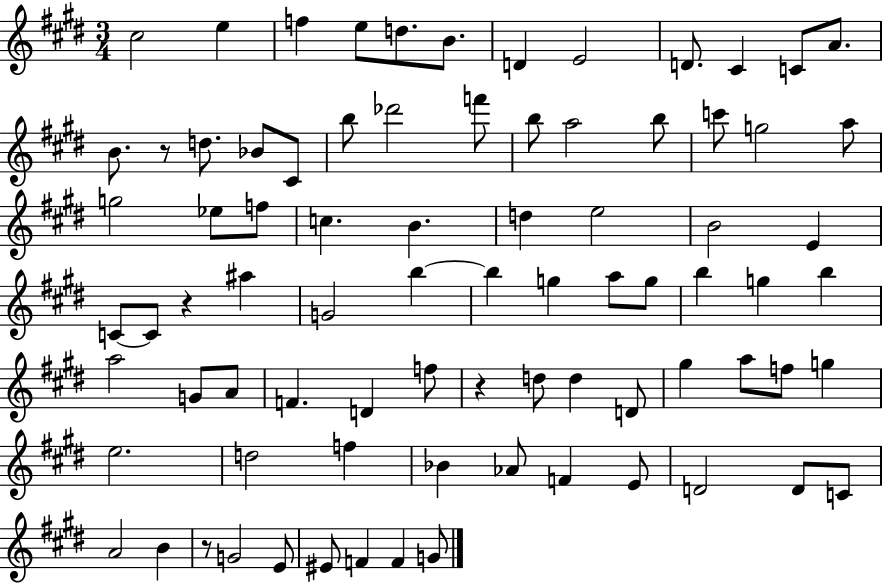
C#5/h E5/q F5/q E5/e D5/e. B4/e. D4/q E4/h D4/e. C#4/q C4/e A4/e. B4/e. R/e D5/e. Bb4/e C#4/e B5/e Db6/h F6/e B5/e A5/h B5/e C6/e G5/h A5/e G5/h Eb5/e F5/e C5/q. B4/q. D5/q E5/h B4/h E4/q C4/e C4/e R/q A#5/q G4/h B5/q B5/q G5/q A5/e G5/e B5/q G5/q B5/q A5/h G4/e A4/e F4/q. D4/q F5/e R/q D5/e D5/q D4/e G#5/q A5/e F5/e G5/q E5/h. D5/h F5/q Bb4/q Ab4/e F4/q E4/e D4/h D4/e C4/e A4/h B4/q R/e G4/h E4/e E#4/e F4/q F4/q G4/e